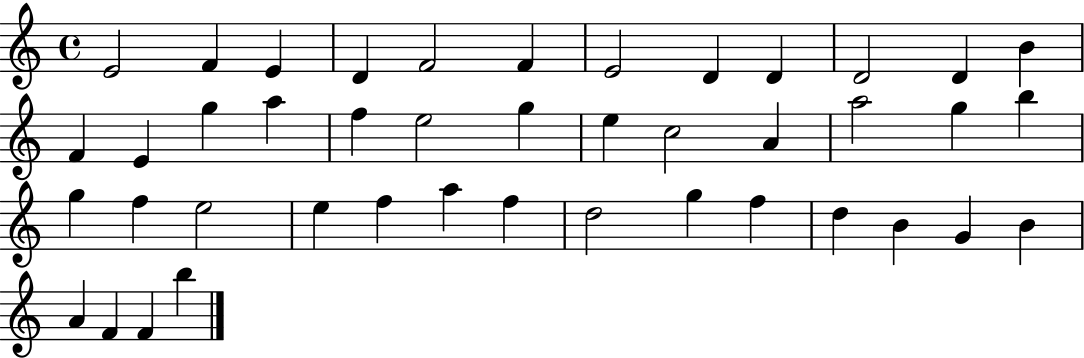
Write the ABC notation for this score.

X:1
T:
M:C
L:1/8
K:C
E4 F2 E2 | D2 F4 F2 | E4 D2 D2 | D4 D2 B2 |
F2 E2 g2 a2 | f2 e4 g2 | e2 c4 A2 | a4 g2 b2 |
g2 f2 e4 | e2 f2 a2 f2 | d4 g2 f2 | d2 B2 G2 B2 |
A2 F2 F2 b2 |]